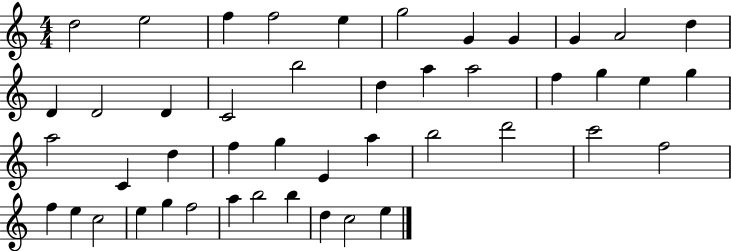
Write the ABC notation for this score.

X:1
T:
M:4/4
L:1/8
K:C
d4 e4 | f2 f4 e2 | g4 G2 G2 | G2 A4 d2 |
D2 D4 D2 | C4 b4 | d2 a2 a4 | f2 g2 e2 g2 |
a4 C2 d2 | f2 g2 E2 a2 | b4 d'4 | c'4 f4 |
f2 e2 c4 | e2 g2 f4 | a2 b4 b2 | d2 c4 e2 |]